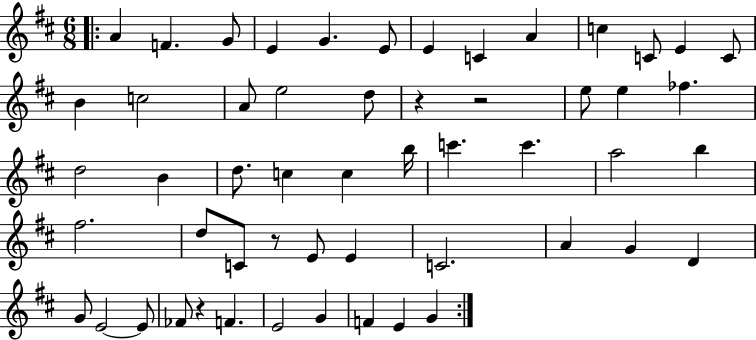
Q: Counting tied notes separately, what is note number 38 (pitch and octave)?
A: A4